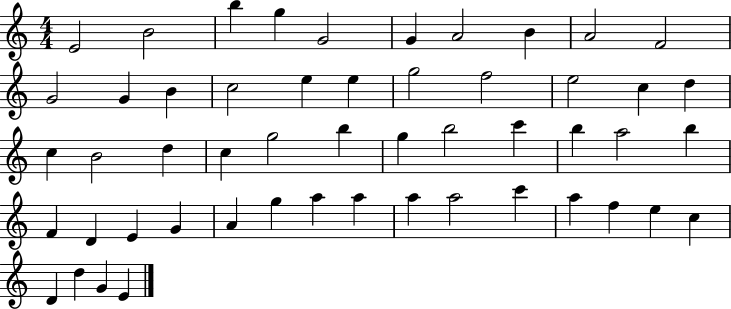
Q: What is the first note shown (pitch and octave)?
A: E4